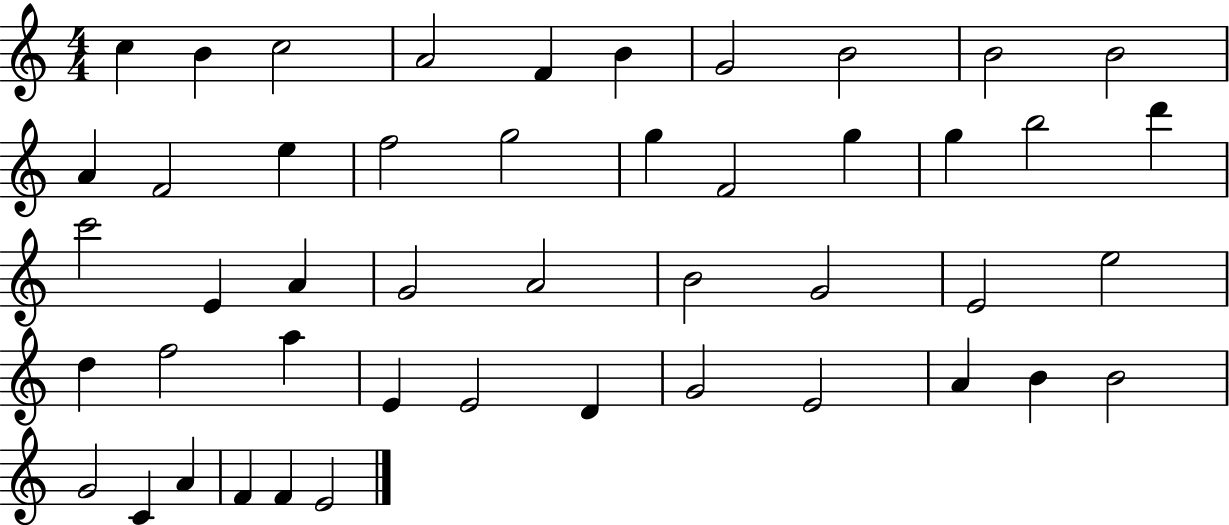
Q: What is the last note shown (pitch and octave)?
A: E4